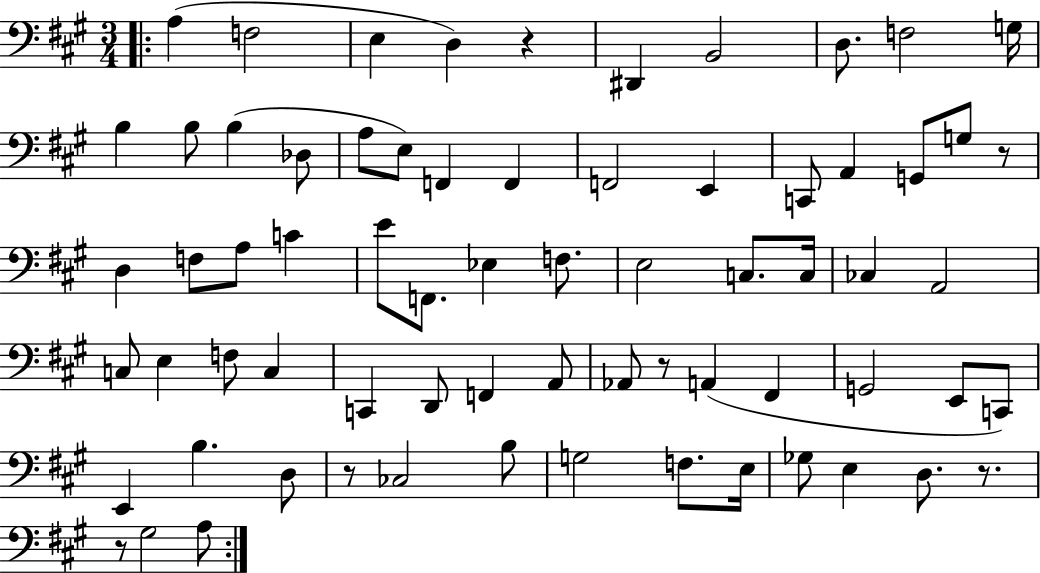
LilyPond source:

{
  \clef bass
  \numericTimeSignature
  \time 3/4
  \key a \major
  \repeat volta 2 { \bar ".|:" a4( f2 | e4 d4) r4 | dis,4 b,2 | d8. f2 g16 | \break b4 b8 b4( des8 | a8 e8) f,4 f,4 | f,2 e,4 | c,8 a,4 g,8 g8 r8 | \break d4 f8 a8 c'4 | e'8 f,8. ees4 f8. | e2 c8. c16 | ces4 a,2 | \break c8 e4 f8 c4 | c,4 d,8 f,4 a,8 | aes,8 r8 a,4( fis,4 | g,2 e,8 c,8) | \break e,4 b4. d8 | r8 ces2 b8 | g2 f8. e16 | ges8 e4 d8. r8. | \break r8 gis2 a8 | }
}